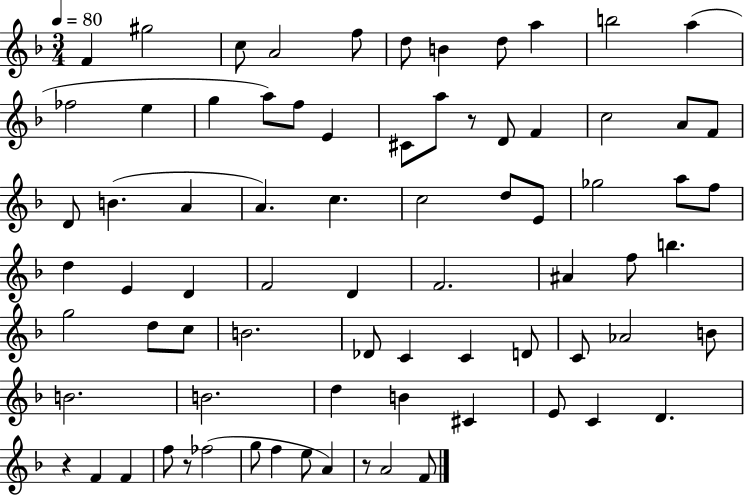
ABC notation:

X:1
T:
M:3/4
L:1/8
Q:1/4=80
K:F
F2 ^g4 | c A4 f | d =B2 d a2 | =b4 (a2 |
_f4 e2 | g2 a) f E2 | ^C a z D F2 | c4 A F |
D (=B3 A2 | A3) c3 | c4 d E | _g4 a f |
d2 E2 D2 | F4 D2 | F6 | ^A2 f =b3 |
g4 d c | =B6 | _D C2 C2 =D | C _A4 =B |
=B6 | =B6 | d2 =B2 ^C2 | E C2 D3 |
z2 F2 F2 | f z (_f4 | g f2 e A2) | z A4 F |]